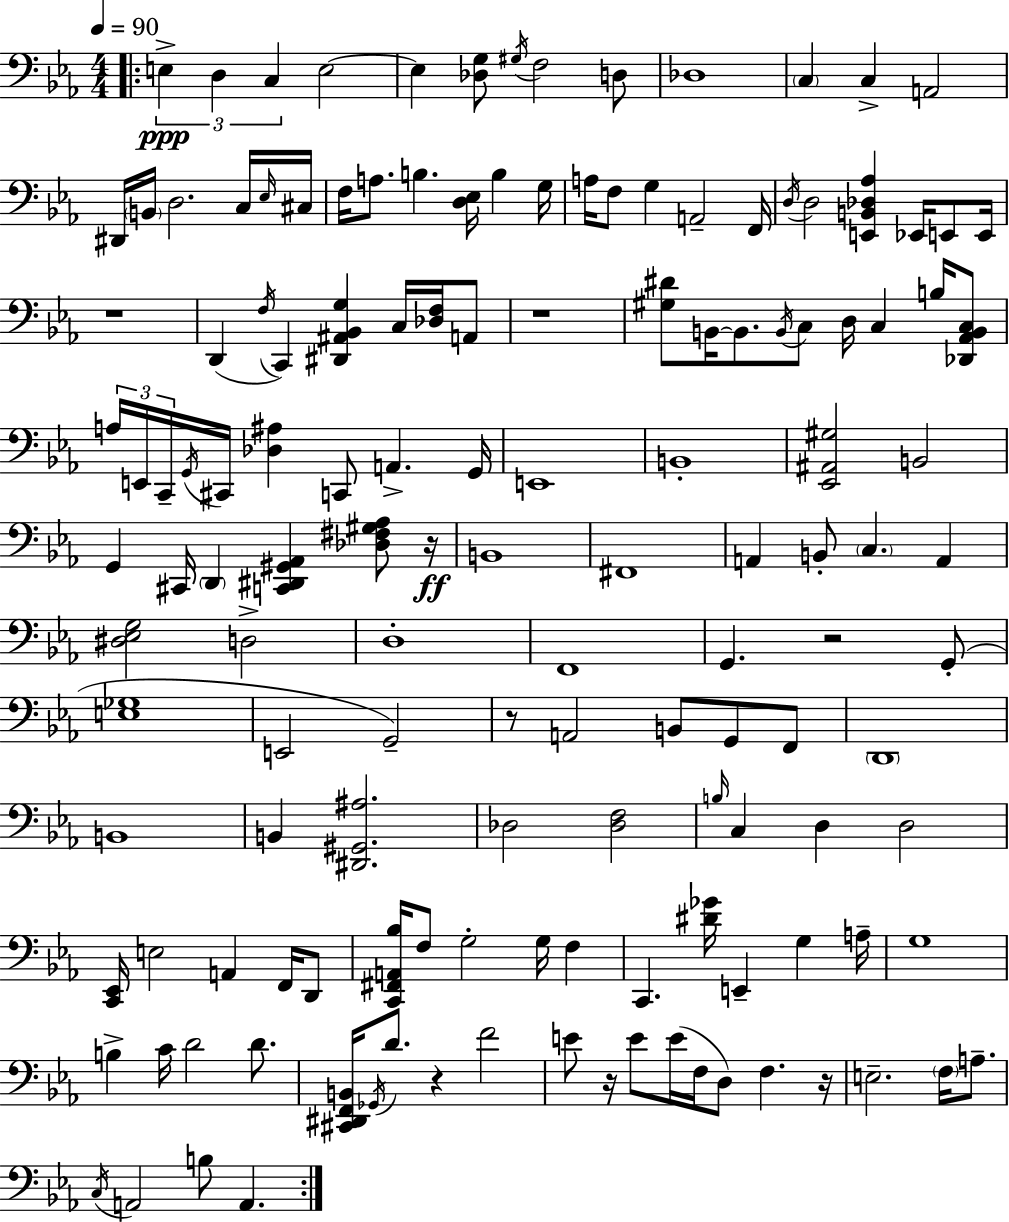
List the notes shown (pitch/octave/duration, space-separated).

3(E3/q D3/q C3/q) E3/h E3/q [Db3,G3]/e {G#3/s} F3/h D3/e Db3/w C3/q C3/q A2/h D#2/s B2/s D3/h. C3/s {Eb3/s} C#3/s F3/s A3/e. B3/q. [D3,Eb3]/s B3/q G3/s A3/s F3/e G3/q A2/h F2/s {D3/s} D3/h [E2,B2,Db3,Ab3]/q Eb2/s E2/e E2/s R/w D2/q {F3/s} C2/q [D#2,A#2,Bb2,G3]/q C3/s [Db3,F3]/s A2/e R/w [G#3,D#4]/e B2/s B2/e. {B2/s} C3/e D3/s C3/q B3/s [Db2,Ab2,B2,C3]/e 3(A3/s E2/s C2/s) {G2/s} C#2/s [Db3,A#3]/q C2/e A2/q. G2/s E2/w B2/w [Eb2,A#2,G#3]/h B2/h G2/q C#2/s D2/q [C2,D#2,G#2,Ab2]/q [Db3,F#3,G#3,Ab3]/e R/s B2/w F#2/w A2/q B2/e C3/q. A2/q [D#3,Eb3,G3]/h D3/h D3/w F2/w G2/q. R/h G2/e [E3,Gb3]/w E2/h G2/h R/e A2/h B2/e G2/e F2/e D2/w B2/w B2/q [D#2,G#2,A#3]/h. Db3/h [Db3,F3]/h {B3/s} C3/q D3/q D3/h [C2,Eb2]/s E3/h A2/q F2/s D2/e [C2,F#2,A2,Bb3]/s F3/e G3/h G3/s F3/q C2/q. [D#4,Gb4]/s E2/q G3/q A3/s G3/w B3/q C4/s D4/h D4/e. [C#2,D#2,F2,B2]/s {Gb2/s} D4/e. R/q F4/h E4/e R/s E4/e E4/s F3/s D3/e F3/q. R/s E3/h. F3/s A3/e. {C3/s} A2/h B3/e A2/q.